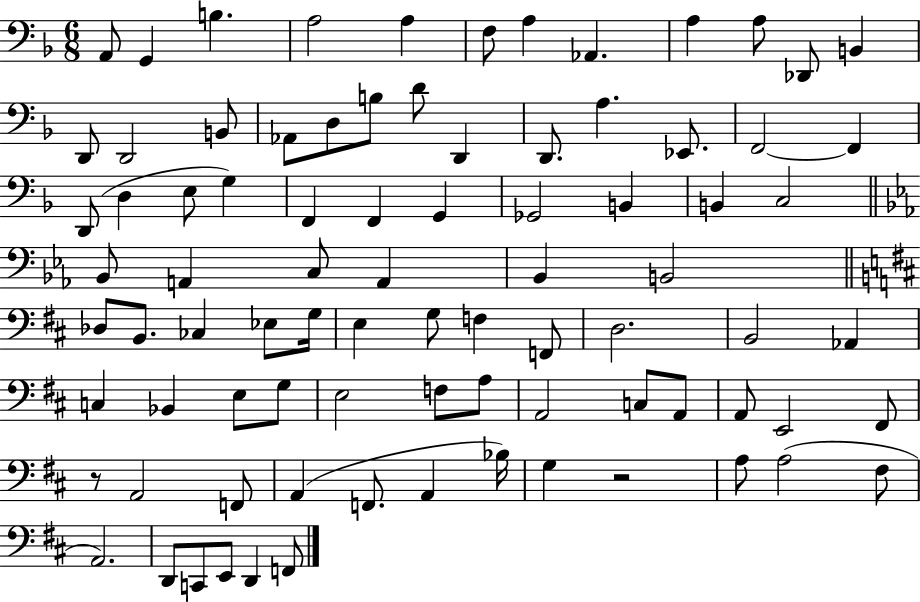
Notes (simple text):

A2/e G2/q B3/q. A3/h A3/q F3/e A3/q Ab2/q. A3/q A3/e Db2/e B2/q D2/e D2/h B2/e Ab2/e D3/e B3/e D4/e D2/q D2/e. A3/q. Eb2/e. F2/h F2/q D2/e D3/q E3/e G3/q F2/q F2/q G2/q Gb2/h B2/q B2/q C3/h Bb2/e A2/q C3/e A2/q Bb2/q B2/h Db3/e B2/e. Cb3/q Eb3/e G3/s E3/q G3/e F3/q F2/e D3/h. B2/h Ab2/q C3/q Bb2/q E3/e G3/e E3/h F3/e A3/e A2/h C3/e A2/e A2/e E2/h F#2/e R/e A2/h F2/e A2/q F2/e. A2/q Bb3/s G3/q R/h A3/e A3/h F#3/e A2/h. D2/e C2/e E2/e D2/q F2/e